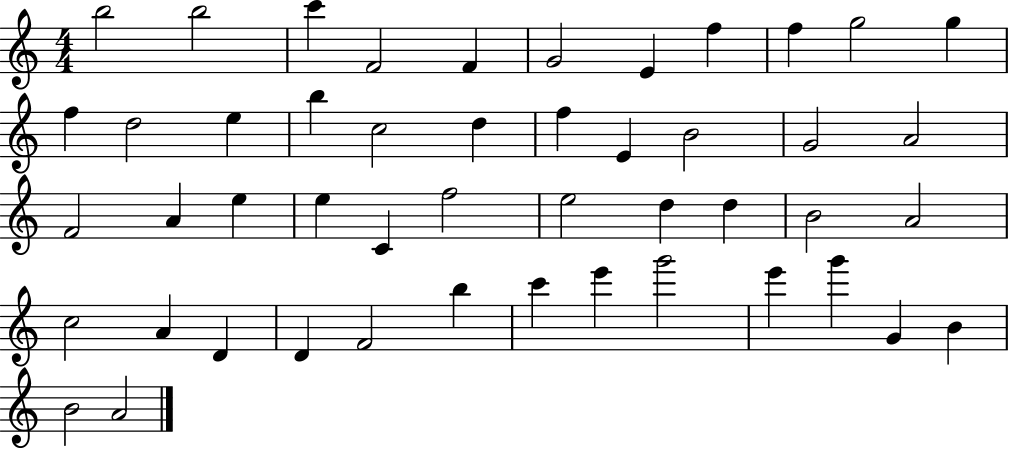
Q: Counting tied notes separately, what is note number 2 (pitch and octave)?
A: B5